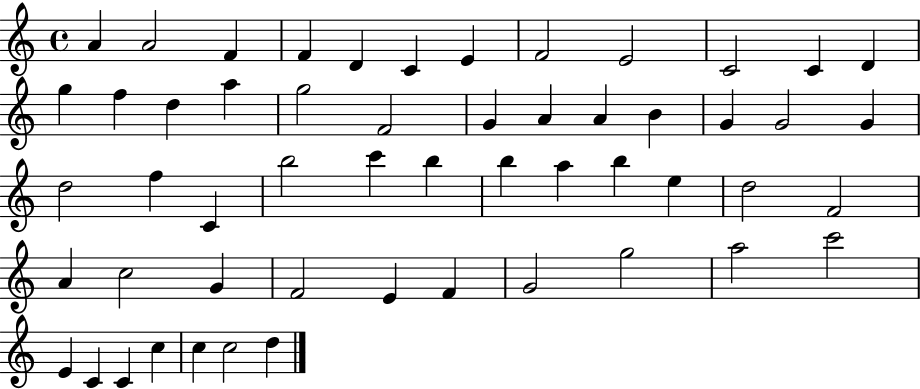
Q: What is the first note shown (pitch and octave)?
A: A4